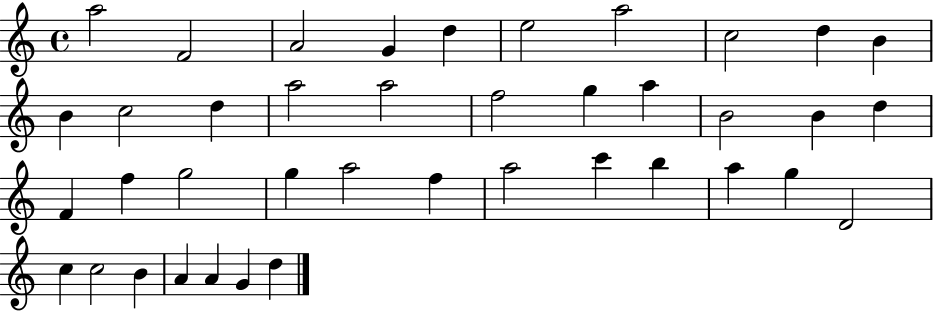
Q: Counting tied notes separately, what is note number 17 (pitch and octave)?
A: G5